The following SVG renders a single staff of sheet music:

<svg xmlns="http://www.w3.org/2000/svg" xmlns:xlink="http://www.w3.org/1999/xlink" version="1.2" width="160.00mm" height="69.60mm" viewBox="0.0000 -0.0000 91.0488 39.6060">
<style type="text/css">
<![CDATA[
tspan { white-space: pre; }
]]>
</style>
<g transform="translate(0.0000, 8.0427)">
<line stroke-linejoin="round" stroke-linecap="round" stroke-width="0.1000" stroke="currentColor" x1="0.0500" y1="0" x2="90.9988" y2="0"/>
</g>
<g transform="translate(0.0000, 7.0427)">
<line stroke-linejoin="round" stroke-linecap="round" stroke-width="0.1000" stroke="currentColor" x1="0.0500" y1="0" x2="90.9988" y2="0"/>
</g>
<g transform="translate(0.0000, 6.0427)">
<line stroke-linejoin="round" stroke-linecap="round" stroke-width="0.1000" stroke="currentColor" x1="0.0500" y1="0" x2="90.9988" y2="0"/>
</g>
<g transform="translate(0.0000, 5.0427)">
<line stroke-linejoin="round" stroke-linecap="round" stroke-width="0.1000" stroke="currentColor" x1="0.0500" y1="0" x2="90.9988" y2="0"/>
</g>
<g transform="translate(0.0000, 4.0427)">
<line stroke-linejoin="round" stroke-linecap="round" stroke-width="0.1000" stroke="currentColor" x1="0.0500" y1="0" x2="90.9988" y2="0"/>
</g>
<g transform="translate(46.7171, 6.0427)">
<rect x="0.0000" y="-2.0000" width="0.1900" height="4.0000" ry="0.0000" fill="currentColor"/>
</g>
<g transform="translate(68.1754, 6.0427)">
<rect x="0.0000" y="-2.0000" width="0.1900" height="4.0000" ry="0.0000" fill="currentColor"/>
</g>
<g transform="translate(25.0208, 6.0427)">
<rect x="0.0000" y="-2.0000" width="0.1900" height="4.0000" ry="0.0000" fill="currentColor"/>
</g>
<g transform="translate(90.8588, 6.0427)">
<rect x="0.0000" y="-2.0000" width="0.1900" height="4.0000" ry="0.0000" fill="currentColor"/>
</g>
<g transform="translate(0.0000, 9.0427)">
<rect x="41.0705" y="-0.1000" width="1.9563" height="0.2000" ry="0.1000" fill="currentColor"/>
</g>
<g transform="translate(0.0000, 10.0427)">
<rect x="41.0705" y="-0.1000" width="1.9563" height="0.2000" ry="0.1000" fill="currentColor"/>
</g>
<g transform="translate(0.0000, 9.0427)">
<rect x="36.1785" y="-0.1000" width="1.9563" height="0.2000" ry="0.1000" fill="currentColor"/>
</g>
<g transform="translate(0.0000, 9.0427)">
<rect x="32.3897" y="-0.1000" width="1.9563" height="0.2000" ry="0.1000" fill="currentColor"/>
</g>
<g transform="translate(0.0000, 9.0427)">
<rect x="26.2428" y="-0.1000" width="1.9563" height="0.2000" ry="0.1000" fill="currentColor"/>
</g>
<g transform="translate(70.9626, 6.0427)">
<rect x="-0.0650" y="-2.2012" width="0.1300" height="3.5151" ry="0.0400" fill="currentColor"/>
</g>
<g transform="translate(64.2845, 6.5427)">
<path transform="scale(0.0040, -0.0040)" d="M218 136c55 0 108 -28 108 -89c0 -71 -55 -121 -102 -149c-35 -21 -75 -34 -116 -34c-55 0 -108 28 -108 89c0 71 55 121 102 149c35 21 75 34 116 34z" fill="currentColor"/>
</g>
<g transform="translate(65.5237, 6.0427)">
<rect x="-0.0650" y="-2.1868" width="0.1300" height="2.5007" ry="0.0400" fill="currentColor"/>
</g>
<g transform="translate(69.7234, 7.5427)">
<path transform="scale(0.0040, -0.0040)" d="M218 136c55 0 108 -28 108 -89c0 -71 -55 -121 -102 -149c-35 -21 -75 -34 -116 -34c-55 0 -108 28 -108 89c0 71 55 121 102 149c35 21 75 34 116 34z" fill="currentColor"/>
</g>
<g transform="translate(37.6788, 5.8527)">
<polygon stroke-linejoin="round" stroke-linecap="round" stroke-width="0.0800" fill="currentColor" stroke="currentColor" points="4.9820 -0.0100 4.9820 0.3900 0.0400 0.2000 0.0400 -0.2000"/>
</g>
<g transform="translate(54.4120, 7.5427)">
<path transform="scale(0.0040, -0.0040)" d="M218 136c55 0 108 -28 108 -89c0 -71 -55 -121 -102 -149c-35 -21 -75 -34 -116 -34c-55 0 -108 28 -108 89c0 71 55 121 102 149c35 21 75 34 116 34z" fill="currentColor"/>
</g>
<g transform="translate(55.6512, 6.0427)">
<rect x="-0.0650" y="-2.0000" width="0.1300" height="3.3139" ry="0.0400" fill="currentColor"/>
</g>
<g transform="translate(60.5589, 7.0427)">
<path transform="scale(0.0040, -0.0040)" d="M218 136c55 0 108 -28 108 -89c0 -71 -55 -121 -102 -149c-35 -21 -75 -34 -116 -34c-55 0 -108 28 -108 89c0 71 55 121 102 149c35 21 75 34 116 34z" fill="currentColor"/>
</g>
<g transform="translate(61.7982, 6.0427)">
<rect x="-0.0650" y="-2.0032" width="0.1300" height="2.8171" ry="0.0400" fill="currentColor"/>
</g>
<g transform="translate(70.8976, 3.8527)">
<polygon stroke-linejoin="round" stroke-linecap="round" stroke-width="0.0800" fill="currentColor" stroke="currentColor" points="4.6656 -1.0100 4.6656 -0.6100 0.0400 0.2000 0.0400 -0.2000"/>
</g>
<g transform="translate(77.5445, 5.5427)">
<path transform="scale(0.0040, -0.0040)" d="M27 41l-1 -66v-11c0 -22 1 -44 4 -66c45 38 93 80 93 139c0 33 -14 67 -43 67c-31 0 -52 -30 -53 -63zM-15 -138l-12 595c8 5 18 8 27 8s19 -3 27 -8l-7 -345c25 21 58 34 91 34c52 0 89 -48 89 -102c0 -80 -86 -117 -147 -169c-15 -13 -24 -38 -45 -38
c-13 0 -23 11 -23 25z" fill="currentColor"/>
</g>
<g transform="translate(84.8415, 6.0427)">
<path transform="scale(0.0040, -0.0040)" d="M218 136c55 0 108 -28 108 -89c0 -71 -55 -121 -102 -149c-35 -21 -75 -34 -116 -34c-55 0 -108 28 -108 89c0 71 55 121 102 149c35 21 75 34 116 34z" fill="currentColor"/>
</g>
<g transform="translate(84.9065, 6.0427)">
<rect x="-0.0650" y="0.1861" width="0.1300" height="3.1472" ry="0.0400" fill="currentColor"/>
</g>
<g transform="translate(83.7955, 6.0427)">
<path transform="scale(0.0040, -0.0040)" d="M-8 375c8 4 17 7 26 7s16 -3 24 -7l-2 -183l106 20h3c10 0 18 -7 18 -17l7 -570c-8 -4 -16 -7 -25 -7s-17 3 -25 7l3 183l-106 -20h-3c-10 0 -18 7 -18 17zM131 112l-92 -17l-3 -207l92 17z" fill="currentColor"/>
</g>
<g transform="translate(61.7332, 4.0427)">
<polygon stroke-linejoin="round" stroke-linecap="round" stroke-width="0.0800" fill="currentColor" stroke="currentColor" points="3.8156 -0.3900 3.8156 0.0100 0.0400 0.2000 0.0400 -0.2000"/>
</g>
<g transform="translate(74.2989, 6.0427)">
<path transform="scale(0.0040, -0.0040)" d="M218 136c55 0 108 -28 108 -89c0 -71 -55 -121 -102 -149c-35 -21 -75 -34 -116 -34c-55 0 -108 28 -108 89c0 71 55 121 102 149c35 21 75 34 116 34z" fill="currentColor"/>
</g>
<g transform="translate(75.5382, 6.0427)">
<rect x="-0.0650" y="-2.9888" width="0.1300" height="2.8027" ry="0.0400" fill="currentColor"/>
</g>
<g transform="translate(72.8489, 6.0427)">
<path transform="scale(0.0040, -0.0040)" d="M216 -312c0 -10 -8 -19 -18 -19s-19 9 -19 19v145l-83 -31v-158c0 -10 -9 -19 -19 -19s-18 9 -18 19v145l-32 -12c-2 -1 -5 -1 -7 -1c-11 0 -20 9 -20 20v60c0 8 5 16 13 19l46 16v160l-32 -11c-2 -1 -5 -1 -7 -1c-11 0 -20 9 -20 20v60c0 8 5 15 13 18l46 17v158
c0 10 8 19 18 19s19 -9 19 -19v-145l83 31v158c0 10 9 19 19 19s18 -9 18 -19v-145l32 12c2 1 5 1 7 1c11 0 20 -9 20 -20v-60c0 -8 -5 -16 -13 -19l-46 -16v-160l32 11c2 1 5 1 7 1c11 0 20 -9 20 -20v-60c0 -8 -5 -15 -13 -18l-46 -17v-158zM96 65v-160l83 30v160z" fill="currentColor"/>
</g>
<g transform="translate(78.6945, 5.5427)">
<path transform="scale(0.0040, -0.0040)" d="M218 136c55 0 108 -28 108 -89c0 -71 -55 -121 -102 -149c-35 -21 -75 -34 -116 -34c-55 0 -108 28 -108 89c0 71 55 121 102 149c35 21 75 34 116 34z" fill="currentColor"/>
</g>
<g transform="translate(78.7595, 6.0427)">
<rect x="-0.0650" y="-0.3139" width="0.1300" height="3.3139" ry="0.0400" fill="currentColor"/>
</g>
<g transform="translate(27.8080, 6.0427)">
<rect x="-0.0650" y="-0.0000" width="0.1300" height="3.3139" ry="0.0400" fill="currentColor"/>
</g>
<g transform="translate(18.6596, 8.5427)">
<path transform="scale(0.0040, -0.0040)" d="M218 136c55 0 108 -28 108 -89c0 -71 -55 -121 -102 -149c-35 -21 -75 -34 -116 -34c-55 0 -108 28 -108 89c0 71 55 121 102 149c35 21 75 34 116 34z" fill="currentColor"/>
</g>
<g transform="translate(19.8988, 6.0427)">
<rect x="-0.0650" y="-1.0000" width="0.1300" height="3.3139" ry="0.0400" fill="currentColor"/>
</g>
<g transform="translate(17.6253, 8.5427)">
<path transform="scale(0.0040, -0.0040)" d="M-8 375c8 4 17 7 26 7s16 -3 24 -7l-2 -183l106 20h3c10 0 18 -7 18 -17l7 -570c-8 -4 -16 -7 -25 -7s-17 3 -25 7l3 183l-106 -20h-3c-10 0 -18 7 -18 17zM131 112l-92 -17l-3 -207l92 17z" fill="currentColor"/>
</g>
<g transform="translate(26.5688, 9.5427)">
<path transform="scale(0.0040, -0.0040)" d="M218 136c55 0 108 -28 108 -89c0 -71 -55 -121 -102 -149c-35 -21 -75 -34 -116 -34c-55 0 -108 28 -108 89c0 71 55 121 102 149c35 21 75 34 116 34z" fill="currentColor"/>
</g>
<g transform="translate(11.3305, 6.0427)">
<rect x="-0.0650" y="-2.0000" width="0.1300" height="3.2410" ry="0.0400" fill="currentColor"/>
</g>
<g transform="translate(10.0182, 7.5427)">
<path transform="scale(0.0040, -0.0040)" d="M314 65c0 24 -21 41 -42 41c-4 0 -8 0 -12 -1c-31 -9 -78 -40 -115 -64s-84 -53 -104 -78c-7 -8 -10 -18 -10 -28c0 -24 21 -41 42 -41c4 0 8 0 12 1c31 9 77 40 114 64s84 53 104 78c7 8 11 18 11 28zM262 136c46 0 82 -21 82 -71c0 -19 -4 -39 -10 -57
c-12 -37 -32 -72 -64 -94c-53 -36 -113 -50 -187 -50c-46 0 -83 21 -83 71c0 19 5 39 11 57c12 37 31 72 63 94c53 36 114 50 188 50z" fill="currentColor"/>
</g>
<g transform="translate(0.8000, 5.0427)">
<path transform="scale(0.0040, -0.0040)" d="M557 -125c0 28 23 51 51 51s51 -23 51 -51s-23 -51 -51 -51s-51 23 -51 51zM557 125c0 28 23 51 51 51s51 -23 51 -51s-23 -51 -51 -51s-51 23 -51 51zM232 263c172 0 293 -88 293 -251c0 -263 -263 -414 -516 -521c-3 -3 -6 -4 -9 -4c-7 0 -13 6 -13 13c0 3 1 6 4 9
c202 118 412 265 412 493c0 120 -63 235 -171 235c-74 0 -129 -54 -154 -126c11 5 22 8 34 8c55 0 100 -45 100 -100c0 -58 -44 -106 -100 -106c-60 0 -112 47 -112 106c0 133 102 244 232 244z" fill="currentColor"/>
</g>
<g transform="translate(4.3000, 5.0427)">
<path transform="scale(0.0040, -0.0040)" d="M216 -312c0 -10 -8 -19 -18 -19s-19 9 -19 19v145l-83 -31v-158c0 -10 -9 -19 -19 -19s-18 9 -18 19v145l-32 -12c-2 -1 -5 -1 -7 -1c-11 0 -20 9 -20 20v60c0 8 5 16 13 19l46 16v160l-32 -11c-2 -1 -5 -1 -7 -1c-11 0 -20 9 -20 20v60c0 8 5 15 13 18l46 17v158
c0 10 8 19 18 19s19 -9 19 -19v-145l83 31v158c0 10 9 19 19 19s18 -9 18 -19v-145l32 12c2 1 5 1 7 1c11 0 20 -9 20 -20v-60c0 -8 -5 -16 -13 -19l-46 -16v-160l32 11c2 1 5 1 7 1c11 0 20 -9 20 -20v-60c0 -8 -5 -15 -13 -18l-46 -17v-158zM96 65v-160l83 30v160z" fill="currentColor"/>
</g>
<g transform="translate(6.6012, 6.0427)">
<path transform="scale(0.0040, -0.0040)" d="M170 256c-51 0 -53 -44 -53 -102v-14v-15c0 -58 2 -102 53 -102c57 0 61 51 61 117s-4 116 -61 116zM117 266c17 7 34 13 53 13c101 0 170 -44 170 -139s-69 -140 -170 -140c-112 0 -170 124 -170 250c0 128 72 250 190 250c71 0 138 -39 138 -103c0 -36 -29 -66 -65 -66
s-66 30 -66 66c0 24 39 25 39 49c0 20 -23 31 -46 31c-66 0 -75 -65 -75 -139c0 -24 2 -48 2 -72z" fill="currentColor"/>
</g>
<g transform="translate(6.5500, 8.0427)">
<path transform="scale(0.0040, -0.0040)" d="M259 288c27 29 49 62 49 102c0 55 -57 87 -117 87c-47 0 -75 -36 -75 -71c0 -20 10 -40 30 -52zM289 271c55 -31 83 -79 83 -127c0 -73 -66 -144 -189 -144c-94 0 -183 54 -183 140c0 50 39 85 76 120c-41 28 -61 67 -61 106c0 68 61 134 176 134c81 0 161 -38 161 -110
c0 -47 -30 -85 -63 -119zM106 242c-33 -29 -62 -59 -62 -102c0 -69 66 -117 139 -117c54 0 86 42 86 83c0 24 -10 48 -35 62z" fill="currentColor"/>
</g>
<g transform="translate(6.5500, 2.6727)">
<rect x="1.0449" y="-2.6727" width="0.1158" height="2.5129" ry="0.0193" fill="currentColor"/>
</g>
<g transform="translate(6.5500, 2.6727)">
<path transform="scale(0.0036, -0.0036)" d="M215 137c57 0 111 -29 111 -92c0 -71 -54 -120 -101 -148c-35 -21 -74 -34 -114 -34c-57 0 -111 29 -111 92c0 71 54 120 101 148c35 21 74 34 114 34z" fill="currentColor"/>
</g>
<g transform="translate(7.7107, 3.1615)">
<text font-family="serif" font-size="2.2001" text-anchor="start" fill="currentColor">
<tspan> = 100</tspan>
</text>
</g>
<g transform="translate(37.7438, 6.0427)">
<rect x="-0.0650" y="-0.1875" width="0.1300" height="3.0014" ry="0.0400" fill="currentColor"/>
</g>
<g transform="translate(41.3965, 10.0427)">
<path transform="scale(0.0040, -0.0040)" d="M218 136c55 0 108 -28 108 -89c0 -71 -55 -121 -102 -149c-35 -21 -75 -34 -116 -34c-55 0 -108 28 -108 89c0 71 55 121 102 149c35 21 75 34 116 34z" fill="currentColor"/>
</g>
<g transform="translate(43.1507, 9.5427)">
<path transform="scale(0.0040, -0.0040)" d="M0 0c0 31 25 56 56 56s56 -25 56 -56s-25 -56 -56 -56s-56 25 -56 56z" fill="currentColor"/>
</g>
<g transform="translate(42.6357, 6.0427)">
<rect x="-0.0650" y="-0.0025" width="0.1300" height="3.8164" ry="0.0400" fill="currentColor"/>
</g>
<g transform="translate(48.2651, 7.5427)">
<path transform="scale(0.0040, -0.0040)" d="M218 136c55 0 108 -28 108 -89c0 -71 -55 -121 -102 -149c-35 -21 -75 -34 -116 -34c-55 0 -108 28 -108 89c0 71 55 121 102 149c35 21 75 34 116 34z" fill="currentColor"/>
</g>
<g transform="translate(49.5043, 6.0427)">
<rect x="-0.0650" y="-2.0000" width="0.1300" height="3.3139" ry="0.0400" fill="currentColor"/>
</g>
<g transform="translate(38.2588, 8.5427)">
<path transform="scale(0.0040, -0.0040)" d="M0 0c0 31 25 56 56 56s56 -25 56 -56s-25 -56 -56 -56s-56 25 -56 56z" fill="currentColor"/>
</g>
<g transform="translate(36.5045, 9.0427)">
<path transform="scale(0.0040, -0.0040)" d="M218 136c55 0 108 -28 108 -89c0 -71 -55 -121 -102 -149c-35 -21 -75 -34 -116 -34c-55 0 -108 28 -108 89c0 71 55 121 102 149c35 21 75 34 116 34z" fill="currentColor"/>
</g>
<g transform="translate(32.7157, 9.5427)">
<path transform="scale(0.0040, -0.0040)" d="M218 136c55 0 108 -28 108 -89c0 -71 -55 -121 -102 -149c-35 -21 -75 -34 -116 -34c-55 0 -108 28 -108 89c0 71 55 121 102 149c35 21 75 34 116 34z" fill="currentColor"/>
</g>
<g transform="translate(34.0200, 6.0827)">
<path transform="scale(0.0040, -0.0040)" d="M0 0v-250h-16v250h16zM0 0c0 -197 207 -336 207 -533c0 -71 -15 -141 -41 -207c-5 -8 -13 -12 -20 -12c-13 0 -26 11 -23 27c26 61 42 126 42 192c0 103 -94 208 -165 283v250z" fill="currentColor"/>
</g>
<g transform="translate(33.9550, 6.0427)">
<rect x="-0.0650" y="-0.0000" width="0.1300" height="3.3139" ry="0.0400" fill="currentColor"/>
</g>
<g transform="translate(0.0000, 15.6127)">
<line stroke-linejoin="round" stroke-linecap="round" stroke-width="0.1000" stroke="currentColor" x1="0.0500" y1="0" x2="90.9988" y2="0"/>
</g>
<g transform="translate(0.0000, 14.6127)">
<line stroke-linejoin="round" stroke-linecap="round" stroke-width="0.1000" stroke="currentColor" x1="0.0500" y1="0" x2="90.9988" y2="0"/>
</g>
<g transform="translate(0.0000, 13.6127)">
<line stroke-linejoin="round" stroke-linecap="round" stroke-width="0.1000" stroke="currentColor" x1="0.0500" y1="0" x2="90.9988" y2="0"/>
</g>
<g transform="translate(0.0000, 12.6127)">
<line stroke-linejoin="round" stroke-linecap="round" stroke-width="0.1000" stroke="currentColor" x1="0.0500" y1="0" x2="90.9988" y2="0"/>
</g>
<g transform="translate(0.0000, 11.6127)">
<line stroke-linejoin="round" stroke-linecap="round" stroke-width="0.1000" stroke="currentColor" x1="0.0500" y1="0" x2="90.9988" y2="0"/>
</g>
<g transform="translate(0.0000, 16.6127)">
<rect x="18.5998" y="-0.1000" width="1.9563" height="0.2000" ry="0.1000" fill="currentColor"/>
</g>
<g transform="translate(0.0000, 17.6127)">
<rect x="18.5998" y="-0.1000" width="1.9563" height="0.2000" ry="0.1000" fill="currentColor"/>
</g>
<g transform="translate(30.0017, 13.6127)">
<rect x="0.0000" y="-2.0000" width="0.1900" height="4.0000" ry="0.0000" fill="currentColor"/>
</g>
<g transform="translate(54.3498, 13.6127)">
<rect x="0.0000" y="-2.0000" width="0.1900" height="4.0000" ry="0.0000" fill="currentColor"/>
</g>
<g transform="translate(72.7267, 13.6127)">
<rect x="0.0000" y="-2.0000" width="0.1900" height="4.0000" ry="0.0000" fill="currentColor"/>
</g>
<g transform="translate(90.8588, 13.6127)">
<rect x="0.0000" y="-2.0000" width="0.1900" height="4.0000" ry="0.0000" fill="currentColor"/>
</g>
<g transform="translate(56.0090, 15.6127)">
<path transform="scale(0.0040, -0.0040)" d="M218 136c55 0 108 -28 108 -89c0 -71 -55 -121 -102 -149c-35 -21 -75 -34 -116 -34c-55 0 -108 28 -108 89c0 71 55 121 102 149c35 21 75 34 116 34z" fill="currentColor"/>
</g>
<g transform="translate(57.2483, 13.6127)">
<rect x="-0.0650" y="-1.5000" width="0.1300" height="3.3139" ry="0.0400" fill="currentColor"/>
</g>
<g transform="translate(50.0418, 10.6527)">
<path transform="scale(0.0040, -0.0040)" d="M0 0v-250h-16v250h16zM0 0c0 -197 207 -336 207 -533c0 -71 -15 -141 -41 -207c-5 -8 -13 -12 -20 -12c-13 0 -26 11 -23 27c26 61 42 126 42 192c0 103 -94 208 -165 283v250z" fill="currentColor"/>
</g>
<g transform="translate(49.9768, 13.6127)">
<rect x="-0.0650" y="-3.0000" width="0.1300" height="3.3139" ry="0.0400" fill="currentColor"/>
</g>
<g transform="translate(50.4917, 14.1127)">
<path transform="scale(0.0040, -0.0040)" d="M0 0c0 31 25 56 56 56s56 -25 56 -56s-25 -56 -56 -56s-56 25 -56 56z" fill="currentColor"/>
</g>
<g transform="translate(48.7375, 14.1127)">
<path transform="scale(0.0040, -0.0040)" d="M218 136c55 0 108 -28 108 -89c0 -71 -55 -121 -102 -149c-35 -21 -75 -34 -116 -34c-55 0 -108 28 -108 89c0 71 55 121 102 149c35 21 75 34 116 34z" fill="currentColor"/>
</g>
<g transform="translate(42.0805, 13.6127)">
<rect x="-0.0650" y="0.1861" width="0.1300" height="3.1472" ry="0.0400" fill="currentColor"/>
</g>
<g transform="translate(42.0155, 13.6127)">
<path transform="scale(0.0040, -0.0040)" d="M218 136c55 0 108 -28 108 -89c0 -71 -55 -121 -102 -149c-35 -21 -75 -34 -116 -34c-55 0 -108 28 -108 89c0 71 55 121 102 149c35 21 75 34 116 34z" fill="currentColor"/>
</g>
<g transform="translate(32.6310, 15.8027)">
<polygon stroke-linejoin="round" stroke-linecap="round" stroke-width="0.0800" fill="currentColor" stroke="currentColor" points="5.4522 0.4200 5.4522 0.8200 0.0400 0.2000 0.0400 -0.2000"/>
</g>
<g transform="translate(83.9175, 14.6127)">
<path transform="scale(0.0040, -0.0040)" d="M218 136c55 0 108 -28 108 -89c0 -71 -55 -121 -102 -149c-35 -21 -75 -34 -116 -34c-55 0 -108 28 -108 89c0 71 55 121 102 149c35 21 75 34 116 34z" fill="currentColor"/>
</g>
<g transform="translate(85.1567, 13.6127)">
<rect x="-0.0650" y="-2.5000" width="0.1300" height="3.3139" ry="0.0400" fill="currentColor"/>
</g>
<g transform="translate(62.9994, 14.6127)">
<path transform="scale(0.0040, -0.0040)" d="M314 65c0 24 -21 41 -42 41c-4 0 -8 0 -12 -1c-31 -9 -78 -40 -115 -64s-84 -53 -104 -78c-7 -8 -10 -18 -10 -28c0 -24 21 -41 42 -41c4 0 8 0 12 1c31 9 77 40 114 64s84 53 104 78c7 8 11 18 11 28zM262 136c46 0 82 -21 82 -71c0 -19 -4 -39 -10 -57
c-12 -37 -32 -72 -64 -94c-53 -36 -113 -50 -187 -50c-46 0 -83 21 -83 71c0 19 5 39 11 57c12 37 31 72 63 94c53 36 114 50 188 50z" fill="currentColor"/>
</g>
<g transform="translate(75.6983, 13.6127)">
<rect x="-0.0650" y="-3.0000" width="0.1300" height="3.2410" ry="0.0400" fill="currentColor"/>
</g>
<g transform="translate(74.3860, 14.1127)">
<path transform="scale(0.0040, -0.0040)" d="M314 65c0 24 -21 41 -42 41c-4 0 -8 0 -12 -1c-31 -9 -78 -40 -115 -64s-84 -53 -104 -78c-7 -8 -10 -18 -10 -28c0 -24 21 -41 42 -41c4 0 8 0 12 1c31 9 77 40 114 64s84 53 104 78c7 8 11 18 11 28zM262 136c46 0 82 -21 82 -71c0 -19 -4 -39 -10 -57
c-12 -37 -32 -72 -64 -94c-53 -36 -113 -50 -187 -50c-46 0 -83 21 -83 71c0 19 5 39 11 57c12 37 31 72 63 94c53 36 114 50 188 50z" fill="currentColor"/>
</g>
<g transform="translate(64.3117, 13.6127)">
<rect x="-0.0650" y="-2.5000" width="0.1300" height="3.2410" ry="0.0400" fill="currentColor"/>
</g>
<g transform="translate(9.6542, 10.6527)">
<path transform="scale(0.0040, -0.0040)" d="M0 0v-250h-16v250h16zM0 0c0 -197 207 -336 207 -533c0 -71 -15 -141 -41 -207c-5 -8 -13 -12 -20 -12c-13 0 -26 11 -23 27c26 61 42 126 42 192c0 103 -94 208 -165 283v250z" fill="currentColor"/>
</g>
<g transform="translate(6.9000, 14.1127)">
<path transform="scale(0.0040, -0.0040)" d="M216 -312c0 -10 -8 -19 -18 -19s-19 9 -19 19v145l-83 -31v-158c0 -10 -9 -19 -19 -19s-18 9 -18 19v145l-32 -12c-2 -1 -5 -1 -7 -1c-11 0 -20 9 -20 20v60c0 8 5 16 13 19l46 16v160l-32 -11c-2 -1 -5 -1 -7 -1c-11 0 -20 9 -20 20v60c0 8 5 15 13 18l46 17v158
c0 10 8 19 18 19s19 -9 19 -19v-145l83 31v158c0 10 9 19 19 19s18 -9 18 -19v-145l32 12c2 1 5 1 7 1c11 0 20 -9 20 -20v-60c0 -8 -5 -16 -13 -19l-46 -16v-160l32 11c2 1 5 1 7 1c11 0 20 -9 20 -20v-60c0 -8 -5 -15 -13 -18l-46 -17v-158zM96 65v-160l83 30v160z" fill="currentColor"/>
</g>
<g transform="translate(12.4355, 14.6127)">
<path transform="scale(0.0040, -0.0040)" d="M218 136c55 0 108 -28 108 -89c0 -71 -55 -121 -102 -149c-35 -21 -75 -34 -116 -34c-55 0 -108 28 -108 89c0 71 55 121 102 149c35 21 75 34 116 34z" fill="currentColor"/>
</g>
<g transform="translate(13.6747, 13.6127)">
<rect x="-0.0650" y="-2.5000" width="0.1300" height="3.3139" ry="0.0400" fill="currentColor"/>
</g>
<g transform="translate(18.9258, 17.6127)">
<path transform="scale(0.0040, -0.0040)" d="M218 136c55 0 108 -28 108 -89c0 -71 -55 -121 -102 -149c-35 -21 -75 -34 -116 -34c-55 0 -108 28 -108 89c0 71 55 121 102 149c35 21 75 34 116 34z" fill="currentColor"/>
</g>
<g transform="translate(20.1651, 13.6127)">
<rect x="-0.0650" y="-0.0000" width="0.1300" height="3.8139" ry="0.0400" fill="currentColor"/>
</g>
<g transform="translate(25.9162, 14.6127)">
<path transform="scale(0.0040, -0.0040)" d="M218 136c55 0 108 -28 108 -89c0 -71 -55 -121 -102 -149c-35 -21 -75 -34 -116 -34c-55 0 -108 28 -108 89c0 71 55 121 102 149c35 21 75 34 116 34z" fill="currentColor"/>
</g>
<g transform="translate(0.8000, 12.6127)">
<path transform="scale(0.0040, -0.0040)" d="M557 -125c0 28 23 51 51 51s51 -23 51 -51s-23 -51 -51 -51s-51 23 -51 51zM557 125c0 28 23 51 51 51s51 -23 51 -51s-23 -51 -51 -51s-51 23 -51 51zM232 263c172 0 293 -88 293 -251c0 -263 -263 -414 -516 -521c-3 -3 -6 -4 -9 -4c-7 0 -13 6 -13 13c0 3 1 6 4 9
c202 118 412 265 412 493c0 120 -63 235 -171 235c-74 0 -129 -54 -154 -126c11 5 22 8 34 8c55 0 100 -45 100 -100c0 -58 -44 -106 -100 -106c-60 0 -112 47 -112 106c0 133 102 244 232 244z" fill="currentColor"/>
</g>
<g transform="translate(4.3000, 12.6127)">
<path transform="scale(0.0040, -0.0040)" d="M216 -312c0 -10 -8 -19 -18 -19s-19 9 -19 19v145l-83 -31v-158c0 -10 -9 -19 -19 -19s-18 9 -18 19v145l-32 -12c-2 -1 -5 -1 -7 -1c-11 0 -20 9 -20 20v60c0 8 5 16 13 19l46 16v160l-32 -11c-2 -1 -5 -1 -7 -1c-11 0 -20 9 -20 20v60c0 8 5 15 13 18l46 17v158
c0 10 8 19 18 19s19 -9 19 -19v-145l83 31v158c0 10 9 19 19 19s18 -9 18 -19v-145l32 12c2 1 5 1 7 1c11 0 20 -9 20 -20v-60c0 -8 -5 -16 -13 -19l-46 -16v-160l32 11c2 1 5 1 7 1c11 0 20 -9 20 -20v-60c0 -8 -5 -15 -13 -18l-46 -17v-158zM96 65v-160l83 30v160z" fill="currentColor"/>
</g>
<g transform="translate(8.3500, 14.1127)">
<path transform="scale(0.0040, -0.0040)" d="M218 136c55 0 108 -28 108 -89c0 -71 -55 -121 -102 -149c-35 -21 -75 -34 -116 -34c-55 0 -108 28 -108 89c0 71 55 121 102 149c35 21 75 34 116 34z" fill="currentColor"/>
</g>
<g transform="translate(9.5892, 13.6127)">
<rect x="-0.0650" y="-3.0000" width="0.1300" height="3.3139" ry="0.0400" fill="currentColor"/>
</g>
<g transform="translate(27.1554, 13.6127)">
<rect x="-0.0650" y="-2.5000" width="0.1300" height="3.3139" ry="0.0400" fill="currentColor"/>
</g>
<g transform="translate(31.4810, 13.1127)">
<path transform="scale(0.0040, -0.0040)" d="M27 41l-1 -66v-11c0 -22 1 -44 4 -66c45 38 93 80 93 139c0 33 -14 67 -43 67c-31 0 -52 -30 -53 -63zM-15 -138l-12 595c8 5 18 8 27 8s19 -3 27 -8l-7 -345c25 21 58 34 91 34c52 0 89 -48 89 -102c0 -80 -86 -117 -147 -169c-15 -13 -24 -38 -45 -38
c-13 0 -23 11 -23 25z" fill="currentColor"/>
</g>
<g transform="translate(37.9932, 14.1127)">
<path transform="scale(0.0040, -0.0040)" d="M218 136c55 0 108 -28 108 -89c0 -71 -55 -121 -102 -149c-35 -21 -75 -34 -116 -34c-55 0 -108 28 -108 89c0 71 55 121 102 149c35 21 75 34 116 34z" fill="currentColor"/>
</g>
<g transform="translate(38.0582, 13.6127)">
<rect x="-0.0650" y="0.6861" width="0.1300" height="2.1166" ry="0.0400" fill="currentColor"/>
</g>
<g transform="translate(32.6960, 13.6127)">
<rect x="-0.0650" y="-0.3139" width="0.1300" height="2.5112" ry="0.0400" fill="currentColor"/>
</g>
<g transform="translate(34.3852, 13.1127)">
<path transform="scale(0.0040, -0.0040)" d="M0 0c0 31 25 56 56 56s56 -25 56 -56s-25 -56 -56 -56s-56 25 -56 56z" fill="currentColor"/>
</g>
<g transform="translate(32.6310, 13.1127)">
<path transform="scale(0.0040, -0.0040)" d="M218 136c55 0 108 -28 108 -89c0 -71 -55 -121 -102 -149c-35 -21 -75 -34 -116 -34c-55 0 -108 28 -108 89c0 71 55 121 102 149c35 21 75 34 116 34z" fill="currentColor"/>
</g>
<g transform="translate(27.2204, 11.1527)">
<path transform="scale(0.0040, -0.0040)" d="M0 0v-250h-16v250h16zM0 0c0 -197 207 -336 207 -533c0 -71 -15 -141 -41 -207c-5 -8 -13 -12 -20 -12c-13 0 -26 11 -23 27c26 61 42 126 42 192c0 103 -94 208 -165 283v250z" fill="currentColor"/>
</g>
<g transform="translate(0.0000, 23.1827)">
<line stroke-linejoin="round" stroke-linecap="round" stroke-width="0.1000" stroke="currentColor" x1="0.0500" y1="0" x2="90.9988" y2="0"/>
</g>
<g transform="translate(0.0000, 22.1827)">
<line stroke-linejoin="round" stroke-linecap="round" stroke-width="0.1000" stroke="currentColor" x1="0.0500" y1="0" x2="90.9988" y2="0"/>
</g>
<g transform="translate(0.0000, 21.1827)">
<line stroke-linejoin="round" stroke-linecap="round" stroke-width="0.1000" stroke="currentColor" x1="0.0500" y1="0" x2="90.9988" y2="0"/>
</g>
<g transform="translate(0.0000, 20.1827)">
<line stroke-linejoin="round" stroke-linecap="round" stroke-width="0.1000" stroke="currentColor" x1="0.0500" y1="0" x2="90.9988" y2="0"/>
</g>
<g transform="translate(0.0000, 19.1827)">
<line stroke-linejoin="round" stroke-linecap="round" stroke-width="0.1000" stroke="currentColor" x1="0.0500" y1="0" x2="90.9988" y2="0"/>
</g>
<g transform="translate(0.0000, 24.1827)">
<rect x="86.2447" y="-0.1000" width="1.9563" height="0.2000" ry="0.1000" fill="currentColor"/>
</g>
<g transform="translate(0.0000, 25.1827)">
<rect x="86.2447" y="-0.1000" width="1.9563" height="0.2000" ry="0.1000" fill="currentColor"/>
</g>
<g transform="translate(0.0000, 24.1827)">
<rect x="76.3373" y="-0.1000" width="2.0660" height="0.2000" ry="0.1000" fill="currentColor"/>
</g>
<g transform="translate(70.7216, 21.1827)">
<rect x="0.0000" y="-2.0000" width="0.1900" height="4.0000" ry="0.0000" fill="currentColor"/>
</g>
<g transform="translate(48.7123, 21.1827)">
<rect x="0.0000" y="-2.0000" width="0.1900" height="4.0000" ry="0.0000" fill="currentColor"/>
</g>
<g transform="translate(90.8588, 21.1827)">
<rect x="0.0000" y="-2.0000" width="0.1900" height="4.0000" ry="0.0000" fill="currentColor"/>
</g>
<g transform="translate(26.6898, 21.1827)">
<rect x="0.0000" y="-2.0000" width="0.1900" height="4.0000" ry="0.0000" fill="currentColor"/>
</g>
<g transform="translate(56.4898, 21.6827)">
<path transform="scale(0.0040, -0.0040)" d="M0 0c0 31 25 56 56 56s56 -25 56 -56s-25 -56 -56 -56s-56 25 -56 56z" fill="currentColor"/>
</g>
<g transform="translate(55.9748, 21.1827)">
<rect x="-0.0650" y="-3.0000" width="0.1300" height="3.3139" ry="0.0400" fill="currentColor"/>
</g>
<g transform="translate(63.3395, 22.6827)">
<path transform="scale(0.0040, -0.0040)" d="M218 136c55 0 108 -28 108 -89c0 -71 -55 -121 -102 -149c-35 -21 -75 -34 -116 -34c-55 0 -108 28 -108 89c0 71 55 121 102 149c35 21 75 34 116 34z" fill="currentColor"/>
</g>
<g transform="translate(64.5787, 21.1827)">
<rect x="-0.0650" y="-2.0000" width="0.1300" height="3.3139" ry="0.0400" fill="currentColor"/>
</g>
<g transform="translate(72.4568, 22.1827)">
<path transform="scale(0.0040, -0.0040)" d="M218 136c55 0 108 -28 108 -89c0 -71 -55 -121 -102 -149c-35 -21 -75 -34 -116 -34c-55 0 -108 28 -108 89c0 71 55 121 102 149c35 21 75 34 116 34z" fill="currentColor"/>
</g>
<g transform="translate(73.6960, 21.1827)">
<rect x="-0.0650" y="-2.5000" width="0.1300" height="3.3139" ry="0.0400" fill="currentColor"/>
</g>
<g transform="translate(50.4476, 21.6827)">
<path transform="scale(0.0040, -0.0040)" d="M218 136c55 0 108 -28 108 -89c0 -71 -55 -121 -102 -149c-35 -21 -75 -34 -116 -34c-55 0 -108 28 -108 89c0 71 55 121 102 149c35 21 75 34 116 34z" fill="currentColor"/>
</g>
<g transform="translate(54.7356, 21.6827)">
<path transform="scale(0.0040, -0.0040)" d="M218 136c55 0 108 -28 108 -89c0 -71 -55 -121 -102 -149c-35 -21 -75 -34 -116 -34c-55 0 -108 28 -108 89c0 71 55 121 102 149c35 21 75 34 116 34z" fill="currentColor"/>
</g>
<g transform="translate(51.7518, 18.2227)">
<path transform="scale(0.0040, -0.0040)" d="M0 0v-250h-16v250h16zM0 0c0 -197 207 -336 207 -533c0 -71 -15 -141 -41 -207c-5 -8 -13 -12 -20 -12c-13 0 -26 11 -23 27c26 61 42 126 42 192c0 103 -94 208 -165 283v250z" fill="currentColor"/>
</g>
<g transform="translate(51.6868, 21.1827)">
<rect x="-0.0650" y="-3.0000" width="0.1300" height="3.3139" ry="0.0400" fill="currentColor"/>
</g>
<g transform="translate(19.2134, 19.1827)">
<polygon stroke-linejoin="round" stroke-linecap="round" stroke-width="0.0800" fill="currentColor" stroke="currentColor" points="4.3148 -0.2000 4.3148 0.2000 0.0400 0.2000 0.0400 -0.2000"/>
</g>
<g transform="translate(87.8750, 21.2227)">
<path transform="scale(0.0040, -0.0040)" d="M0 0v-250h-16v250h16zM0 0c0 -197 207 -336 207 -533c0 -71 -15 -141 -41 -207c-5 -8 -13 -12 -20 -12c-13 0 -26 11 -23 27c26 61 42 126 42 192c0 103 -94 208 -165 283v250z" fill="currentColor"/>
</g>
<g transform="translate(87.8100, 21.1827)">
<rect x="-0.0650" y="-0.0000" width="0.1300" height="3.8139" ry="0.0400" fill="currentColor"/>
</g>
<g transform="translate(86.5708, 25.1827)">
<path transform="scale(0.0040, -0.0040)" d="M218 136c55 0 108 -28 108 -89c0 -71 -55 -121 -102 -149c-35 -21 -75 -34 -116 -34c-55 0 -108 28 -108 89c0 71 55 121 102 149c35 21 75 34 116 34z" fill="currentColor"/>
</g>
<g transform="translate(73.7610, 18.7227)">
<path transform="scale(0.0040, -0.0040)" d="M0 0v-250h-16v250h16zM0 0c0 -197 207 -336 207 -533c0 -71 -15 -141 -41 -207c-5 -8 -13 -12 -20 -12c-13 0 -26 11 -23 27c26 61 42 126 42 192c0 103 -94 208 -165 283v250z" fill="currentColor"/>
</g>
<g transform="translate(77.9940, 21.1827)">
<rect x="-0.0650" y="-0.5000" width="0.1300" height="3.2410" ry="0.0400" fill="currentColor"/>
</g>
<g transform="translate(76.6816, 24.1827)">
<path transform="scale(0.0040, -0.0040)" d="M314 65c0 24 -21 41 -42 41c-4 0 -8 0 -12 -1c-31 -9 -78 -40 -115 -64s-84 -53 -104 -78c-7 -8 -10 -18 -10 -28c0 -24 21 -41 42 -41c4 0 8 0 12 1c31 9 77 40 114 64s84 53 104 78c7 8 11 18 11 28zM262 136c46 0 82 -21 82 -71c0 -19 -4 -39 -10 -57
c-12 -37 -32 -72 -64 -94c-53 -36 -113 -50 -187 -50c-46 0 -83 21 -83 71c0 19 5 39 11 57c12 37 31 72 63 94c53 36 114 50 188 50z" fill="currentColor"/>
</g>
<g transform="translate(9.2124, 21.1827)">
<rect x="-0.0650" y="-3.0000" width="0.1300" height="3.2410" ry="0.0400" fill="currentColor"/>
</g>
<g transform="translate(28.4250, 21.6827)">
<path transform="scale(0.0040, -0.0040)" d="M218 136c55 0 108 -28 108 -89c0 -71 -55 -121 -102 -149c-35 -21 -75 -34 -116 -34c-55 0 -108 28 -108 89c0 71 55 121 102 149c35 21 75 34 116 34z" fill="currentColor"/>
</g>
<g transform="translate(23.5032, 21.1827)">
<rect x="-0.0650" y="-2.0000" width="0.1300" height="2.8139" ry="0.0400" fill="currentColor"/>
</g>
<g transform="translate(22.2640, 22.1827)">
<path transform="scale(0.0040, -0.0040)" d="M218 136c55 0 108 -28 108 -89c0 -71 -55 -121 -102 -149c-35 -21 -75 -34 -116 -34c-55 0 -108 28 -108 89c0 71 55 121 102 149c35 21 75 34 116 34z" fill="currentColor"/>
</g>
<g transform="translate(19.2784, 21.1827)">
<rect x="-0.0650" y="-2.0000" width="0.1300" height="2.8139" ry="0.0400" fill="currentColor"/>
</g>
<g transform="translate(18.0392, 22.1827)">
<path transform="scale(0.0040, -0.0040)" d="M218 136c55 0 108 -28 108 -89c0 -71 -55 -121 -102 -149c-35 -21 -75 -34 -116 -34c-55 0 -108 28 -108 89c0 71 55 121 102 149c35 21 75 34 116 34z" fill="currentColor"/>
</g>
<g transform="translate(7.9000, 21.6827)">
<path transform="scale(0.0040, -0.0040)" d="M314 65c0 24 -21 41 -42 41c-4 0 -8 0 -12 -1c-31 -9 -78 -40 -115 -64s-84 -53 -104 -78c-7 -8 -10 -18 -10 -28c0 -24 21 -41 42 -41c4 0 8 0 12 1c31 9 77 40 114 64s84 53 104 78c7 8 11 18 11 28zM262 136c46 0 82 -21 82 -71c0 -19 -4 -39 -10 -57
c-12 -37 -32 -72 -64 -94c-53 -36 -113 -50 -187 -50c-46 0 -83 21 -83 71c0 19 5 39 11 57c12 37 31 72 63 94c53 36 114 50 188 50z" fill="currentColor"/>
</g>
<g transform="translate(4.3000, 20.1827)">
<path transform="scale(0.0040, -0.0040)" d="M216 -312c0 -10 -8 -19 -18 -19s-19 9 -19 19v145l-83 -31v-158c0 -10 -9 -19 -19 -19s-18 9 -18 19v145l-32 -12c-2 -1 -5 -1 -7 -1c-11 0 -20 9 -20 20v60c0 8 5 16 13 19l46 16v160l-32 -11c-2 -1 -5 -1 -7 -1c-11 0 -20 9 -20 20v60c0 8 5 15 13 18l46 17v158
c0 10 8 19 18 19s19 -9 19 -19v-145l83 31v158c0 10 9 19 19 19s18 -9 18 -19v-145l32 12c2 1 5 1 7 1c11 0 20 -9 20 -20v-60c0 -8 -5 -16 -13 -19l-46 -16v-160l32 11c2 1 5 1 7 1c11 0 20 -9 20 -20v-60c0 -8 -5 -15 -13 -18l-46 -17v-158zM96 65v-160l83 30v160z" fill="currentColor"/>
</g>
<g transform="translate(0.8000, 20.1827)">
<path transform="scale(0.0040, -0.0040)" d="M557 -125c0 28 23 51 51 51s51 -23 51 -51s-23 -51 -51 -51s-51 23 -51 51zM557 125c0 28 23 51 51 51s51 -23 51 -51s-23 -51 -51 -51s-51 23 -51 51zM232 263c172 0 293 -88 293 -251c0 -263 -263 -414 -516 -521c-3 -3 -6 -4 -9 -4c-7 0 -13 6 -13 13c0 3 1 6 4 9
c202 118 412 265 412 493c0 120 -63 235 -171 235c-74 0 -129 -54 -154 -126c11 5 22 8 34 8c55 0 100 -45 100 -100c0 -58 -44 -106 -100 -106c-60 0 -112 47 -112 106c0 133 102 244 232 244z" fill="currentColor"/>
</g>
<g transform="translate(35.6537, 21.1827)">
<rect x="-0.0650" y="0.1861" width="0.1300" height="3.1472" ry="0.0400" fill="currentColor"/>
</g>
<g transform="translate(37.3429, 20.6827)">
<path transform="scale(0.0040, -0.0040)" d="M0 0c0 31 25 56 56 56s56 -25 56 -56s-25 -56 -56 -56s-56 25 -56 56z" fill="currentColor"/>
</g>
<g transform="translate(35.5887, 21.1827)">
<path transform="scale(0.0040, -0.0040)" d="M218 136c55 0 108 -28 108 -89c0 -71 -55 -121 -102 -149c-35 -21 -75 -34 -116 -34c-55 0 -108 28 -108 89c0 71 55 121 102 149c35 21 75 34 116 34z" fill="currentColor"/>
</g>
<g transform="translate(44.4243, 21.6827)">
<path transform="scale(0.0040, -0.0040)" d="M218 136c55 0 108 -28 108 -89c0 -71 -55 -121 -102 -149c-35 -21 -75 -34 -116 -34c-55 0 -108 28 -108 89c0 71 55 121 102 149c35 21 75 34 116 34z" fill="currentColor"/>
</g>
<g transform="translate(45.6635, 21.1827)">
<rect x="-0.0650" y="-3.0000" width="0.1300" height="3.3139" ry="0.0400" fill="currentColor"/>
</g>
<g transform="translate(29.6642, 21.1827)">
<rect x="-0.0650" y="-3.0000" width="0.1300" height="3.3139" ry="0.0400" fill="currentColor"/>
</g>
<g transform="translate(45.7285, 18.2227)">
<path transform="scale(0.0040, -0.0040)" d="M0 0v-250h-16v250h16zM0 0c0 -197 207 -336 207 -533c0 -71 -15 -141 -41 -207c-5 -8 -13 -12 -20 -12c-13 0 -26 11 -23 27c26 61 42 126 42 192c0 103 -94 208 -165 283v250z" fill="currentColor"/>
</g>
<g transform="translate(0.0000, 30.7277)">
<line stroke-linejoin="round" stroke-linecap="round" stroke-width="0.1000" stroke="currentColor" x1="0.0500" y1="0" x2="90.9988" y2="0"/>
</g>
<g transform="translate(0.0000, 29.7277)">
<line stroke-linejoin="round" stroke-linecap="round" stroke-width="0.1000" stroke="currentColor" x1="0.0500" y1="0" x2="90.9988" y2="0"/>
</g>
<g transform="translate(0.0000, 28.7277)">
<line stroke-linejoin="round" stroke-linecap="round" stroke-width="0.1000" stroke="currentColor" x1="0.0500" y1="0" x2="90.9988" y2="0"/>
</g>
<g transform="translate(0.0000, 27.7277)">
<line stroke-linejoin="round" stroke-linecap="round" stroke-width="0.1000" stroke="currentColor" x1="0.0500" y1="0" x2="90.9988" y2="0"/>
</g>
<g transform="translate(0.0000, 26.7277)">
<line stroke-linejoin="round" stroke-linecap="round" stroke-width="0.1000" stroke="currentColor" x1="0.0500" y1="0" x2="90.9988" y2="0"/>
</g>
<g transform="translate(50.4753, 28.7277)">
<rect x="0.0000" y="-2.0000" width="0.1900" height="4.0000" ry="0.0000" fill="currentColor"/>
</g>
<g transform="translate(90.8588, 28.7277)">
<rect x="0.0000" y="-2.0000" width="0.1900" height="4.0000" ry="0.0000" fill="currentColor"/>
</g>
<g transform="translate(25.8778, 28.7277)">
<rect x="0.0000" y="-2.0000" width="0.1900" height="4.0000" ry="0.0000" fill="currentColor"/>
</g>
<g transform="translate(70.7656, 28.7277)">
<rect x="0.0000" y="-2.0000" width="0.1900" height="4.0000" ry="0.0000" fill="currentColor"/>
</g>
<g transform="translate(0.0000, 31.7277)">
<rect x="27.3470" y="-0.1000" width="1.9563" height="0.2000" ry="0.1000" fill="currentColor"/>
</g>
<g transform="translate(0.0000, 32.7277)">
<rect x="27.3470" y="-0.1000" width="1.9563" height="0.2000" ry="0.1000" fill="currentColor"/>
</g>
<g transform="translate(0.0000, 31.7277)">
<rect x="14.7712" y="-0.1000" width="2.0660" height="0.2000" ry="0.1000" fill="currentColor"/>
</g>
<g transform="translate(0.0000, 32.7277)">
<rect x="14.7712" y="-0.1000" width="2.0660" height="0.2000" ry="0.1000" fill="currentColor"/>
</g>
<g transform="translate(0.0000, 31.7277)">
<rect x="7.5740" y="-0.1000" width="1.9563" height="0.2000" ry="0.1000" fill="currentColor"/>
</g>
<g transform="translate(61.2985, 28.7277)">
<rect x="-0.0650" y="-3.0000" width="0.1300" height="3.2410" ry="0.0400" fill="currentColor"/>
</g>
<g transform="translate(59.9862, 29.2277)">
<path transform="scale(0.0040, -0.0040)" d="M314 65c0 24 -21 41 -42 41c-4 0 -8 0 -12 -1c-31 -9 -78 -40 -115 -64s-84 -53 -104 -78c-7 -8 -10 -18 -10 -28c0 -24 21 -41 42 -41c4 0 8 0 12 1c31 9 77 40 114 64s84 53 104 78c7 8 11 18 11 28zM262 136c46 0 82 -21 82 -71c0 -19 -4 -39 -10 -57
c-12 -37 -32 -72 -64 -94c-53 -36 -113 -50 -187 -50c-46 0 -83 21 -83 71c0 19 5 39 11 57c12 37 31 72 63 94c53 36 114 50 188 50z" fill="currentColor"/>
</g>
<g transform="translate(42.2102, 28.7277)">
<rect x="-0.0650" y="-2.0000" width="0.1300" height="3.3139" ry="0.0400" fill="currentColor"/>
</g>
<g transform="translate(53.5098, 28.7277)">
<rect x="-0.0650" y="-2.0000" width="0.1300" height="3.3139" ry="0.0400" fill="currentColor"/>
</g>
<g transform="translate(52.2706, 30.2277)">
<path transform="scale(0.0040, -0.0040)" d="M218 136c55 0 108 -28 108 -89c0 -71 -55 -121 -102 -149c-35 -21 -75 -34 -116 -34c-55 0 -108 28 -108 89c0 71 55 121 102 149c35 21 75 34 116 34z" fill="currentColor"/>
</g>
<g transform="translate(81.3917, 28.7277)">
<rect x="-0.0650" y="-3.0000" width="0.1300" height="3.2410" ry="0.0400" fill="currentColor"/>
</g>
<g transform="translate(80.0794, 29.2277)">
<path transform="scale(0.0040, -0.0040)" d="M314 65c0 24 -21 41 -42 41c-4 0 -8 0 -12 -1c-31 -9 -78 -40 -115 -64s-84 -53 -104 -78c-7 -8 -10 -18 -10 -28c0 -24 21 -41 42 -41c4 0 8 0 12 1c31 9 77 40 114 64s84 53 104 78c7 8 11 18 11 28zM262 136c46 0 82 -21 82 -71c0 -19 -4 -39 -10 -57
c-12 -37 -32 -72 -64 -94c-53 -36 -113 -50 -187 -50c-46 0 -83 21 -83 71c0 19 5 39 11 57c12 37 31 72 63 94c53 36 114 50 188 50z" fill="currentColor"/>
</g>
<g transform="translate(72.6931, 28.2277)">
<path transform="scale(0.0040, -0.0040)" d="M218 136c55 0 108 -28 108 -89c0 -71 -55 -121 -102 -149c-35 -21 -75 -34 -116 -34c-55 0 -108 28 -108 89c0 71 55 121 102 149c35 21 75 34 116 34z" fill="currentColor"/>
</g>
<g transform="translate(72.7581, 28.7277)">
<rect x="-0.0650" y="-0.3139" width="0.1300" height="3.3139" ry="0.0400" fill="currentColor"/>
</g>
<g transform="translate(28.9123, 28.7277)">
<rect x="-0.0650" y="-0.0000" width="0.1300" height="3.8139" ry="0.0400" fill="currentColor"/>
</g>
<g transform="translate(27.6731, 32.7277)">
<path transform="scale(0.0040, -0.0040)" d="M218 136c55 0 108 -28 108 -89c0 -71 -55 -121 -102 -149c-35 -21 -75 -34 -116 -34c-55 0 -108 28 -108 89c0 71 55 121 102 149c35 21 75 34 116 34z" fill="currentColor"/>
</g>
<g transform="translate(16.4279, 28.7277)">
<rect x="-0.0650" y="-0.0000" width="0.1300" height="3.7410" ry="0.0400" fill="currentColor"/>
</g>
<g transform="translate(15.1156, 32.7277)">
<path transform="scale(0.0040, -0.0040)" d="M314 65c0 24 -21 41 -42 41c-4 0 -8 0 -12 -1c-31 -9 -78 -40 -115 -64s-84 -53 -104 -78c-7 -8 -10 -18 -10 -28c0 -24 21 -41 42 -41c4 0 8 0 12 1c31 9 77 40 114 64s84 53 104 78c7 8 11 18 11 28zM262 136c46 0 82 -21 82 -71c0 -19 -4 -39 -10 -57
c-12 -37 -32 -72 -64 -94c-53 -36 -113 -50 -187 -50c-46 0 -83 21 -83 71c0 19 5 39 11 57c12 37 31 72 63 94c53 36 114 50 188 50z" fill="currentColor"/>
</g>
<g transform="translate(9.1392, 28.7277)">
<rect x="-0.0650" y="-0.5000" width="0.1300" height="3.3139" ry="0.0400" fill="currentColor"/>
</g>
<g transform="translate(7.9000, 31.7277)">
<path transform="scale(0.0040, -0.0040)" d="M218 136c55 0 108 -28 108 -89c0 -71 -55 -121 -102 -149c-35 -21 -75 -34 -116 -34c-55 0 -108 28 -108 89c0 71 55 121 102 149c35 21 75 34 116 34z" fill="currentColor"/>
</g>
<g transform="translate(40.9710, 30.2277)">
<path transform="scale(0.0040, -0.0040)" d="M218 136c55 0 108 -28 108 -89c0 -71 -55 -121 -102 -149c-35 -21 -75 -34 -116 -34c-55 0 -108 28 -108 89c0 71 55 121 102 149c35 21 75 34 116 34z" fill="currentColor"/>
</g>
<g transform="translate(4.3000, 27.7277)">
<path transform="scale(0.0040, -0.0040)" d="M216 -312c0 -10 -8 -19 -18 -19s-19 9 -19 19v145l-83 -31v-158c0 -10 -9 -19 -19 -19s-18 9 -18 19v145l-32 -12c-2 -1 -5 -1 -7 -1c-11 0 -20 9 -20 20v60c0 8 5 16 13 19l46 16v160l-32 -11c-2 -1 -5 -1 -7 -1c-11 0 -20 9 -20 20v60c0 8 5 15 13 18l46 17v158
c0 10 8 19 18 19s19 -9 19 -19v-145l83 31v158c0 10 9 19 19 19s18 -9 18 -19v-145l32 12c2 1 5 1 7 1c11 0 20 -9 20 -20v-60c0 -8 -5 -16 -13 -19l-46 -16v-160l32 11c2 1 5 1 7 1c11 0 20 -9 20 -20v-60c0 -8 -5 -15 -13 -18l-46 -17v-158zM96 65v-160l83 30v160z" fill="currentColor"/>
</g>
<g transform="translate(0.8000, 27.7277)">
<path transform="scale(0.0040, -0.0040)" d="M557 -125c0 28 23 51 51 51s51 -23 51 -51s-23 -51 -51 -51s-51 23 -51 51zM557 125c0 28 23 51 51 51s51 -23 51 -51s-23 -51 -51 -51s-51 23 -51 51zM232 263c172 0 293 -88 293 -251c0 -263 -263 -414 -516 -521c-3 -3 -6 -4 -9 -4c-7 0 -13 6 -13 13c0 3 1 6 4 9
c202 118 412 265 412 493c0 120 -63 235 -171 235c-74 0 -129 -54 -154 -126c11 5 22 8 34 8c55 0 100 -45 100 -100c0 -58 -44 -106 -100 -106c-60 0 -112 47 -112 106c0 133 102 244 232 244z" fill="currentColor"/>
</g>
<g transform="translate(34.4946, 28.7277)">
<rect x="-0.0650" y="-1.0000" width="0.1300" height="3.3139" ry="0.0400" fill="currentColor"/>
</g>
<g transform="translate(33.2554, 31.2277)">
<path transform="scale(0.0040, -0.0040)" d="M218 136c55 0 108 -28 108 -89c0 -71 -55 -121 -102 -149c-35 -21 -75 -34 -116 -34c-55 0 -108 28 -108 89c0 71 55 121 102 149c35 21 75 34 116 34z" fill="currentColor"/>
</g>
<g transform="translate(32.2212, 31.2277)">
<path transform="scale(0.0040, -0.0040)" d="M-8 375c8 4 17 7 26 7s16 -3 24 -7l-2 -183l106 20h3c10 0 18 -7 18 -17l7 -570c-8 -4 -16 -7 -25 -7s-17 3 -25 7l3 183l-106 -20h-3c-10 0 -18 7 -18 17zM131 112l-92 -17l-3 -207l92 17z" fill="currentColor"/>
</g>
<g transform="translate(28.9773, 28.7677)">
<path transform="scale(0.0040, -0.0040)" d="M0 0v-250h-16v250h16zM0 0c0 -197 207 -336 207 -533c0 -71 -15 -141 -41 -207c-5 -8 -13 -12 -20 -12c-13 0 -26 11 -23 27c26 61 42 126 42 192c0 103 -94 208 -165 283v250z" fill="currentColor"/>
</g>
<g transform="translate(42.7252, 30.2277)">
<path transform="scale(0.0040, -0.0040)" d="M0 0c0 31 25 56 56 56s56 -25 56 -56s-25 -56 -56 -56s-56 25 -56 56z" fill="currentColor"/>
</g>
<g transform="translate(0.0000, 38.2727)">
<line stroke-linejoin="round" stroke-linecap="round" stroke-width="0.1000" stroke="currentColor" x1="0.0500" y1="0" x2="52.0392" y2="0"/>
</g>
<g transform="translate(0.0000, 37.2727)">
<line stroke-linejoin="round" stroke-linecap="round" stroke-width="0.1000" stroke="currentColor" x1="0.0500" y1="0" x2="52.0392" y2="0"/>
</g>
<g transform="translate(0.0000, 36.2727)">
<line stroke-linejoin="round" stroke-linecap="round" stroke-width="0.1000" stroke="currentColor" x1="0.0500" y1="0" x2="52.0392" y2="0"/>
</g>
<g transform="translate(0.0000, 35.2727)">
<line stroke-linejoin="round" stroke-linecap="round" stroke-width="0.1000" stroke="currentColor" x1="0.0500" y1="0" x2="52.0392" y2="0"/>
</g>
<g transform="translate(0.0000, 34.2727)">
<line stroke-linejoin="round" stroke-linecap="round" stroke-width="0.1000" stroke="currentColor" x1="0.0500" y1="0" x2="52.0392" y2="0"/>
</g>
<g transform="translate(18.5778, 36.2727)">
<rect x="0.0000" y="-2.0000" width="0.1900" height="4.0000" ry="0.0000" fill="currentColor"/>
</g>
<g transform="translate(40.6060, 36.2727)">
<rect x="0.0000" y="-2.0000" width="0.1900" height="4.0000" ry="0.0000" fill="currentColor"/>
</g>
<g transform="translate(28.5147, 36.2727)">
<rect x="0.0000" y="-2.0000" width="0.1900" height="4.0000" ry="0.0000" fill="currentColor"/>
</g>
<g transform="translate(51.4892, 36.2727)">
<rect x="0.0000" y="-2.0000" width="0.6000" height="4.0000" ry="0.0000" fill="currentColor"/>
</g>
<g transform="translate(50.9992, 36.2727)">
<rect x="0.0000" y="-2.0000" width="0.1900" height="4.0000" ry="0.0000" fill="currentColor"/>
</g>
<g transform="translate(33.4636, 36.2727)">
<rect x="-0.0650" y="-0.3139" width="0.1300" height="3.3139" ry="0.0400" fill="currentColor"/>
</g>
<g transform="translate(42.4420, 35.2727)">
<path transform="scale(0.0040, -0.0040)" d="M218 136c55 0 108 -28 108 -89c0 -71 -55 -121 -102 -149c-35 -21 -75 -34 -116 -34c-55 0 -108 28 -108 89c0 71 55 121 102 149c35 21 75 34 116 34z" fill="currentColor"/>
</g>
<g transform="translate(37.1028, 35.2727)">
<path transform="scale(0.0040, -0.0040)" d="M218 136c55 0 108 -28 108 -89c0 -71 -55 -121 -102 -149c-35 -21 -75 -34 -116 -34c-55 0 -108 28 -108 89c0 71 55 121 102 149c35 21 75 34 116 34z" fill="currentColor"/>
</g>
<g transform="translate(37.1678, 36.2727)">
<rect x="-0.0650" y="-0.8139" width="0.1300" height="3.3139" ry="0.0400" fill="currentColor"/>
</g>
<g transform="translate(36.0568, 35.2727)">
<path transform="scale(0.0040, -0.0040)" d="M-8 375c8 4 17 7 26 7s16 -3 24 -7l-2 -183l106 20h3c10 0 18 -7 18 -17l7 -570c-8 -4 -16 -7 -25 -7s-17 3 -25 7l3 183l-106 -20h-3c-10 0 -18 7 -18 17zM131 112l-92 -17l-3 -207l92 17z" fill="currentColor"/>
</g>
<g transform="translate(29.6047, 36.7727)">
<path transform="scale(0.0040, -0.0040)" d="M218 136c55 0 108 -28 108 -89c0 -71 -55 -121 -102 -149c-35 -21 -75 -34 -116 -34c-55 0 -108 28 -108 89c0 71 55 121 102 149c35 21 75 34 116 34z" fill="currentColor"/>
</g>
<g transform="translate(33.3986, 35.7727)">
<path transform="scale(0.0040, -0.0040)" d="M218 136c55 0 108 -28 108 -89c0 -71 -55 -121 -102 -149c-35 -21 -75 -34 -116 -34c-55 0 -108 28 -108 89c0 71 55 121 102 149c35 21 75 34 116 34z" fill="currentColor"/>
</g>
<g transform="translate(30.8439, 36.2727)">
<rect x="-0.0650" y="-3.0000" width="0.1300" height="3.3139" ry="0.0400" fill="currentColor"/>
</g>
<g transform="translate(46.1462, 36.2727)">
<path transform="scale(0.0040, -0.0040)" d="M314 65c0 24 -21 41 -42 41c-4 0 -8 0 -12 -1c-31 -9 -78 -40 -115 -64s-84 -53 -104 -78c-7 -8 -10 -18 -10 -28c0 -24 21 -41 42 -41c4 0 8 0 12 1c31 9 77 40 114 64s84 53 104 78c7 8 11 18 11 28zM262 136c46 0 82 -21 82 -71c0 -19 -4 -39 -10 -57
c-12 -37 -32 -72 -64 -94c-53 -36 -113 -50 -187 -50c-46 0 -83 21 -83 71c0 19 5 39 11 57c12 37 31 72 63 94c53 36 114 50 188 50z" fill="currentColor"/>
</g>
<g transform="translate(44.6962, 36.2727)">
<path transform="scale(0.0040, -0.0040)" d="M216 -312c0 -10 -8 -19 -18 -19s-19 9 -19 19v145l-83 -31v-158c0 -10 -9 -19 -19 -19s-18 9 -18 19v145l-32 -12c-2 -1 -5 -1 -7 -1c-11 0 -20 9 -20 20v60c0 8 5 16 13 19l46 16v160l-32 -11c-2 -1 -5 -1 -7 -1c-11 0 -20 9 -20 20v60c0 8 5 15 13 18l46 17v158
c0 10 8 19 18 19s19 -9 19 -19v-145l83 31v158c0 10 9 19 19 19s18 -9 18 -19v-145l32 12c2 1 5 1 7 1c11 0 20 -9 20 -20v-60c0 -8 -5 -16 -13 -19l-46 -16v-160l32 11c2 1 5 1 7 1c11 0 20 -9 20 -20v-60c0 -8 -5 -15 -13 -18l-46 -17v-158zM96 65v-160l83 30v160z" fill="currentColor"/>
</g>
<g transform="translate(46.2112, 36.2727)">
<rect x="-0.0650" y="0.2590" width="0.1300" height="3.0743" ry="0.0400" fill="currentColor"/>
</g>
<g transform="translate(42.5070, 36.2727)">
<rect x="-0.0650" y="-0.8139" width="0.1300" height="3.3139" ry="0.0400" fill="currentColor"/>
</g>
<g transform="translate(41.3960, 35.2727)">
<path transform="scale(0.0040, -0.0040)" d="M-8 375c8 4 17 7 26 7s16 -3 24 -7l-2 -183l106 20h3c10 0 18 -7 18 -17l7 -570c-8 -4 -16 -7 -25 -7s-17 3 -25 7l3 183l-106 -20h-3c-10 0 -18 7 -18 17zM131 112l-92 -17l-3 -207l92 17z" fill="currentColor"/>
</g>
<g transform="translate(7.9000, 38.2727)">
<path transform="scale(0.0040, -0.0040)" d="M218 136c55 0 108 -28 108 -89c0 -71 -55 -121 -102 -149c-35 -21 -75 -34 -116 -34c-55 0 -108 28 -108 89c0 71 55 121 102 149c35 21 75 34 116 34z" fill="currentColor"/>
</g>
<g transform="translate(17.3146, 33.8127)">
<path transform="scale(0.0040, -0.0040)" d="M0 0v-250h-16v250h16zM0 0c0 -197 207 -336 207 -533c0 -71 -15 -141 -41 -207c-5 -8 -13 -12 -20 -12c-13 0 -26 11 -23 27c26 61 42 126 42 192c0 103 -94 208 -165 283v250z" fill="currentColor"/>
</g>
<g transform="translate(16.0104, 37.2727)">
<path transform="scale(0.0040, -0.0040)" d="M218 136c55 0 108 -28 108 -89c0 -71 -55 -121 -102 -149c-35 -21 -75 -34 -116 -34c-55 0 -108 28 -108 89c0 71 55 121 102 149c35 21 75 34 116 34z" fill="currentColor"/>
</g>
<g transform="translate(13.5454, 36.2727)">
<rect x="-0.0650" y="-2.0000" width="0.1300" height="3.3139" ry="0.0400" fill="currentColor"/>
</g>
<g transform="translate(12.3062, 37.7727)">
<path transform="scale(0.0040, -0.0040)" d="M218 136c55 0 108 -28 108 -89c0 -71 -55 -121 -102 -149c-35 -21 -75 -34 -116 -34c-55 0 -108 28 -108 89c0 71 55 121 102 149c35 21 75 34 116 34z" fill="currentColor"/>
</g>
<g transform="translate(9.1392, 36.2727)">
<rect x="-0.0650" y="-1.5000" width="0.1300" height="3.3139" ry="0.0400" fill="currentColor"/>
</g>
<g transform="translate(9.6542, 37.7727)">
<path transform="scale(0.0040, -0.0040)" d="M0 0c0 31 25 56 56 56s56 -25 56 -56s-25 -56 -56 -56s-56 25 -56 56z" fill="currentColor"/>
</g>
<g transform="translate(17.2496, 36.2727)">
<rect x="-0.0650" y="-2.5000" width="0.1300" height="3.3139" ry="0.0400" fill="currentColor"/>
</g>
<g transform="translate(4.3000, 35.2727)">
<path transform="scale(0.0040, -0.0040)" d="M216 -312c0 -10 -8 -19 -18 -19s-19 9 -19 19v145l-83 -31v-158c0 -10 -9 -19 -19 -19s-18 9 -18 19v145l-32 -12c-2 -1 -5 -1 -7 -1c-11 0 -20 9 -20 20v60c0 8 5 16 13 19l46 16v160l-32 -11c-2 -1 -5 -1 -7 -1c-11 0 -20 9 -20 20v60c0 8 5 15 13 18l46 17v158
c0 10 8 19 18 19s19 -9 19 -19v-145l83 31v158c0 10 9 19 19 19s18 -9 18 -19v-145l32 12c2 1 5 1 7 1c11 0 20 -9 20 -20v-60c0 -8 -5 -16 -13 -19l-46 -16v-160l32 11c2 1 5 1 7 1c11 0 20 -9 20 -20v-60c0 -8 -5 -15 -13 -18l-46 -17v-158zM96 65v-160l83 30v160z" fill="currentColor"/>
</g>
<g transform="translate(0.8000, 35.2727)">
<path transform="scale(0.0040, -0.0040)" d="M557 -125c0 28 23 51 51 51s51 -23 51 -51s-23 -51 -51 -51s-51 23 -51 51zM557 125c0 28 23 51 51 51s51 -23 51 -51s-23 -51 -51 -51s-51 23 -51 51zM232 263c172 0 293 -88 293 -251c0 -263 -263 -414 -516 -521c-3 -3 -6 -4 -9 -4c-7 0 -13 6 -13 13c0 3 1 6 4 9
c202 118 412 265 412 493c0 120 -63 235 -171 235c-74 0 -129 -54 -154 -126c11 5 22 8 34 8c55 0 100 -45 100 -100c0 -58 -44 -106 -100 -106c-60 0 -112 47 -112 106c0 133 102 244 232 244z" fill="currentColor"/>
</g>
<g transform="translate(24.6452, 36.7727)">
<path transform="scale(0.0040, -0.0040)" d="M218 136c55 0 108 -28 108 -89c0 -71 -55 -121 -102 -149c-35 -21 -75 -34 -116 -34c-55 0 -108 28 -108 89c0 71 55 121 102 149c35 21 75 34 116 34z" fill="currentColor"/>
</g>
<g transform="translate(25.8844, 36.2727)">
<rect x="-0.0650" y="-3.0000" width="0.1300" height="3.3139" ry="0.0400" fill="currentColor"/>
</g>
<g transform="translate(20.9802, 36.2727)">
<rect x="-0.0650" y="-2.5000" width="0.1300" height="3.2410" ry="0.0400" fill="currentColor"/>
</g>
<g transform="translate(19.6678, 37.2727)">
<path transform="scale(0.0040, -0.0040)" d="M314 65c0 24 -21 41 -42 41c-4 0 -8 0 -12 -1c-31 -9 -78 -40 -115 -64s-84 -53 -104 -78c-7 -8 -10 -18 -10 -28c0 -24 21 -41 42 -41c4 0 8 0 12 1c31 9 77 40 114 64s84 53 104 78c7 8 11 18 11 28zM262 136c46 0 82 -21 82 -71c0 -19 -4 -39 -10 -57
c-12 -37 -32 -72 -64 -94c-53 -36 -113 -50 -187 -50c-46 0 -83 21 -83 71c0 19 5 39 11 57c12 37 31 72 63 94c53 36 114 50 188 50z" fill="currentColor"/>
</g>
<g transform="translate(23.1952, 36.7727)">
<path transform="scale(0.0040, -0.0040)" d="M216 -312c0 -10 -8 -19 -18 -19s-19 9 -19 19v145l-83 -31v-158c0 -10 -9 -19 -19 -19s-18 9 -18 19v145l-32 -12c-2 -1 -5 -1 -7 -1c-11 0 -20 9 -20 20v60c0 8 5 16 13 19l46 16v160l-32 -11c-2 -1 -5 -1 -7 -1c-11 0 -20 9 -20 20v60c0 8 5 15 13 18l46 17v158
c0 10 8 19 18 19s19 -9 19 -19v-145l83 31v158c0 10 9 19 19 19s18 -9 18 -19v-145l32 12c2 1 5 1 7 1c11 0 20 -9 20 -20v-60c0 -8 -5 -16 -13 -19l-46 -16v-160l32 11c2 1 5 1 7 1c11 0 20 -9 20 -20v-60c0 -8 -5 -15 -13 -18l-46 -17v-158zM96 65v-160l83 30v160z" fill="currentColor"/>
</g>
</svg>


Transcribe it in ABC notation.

X:1
T:
M:6/8
L:1/8
Q:1/4=100
K:G clef=bass
A,,4 =F,,2 | D,,2 D,, E,,3/2 C,,3/2 | A,,2 A,,2 B,, C, | A,, ^D, _E,2 =D,2 |
^C, B,,2 =C,,2 B,, | _E,3/2 C, D,2 C,3/2 | G,,2 B,,4 | C,4 B,,2 |
C,4 B,, B,, | C,2 D,3 C, | C, C,3 A,,2 | B,, E,,4 C,, |
E,,2 C,,4 | C,, =F,,2 A,,3 | A,,2 C,4 | E,2 C,4 |
G,,3 A,,2 B,, | B,,4 ^C,2 | C,2 E,2 =F,2 | =F,2 ^D,4 |]